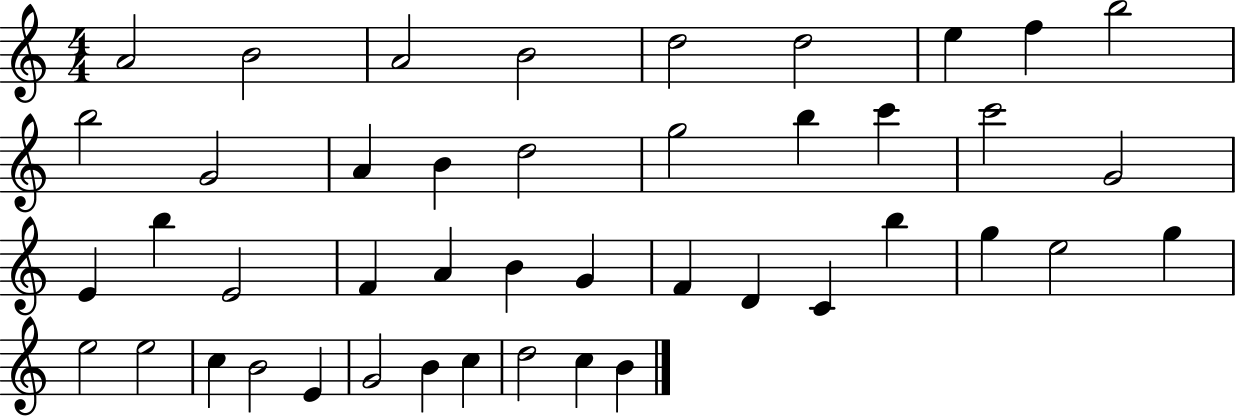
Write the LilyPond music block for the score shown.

{
  \clef treble
  \numericTimeSignature
  \time 4/4
  \key c \major
  a'2 b'2 | a'2 b'2 | d''2 d''2 | e''4 f''4 b''2 | \break b''2 g'2 | a'4 b'4 d''2 | g''2 b''4 c'''4 | c'''2 g'2 | \break e'4 b''4 e'2 | f'4 a'4 b'4 g'4 | f'4 d'4 c'4 b''4 | g''4 e''2 g''4 | \break e''2 e''2 | c''4 b'2 e'4 | g'2 b'4 c''4 | d''2 c''4 b'4 | \break \bar "|."
}